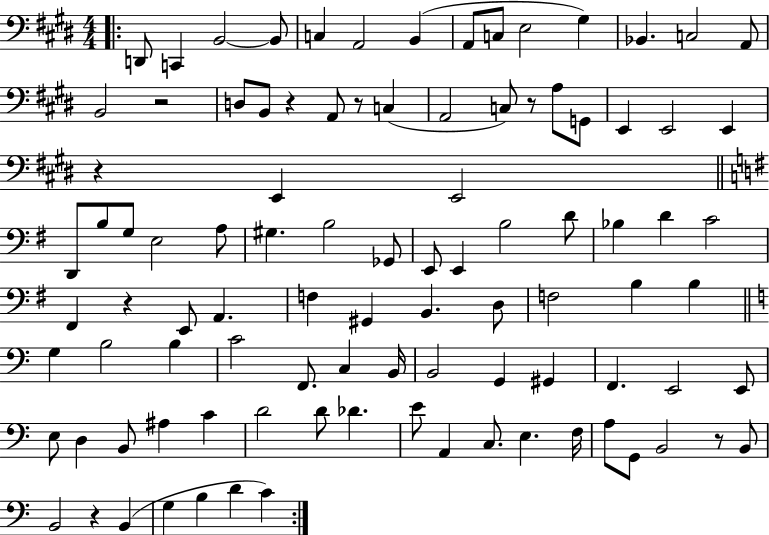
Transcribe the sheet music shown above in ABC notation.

X:1
T:
M:4/4
L:1/8
K:E clef=bass
|: =D,, =C,,2 B,,4- B,, | =C,2 A,,4 (B,,2 | A,, =C, E,4 G,2) | _B,,3 =C,4 A,, |
B,,4 z4 | =D, B,, z2 A,, z (=C,2 | A,,4 =C,) z A, =G,, | E,,2 E,,4 E,,2 |
z2 E,,2 E,,4 ||
K:G clef=bass
D,, B, G, E,4 A, | ^G,3 B,4 _G,, | E,, E,,2 B,4 D | _B,2 D2 C4 |
F,,2 z2 E,, A,,3 | =F,2 ^G,,2 B,,3 D, | =F,4 B,2 B,2 ||
K:C clef=bass
G,2 B,4 B,2 | C4 F,,3/2 C,2 B,,/2 | B,,4 G,,2 ^G,,2 | F,,3 E,,4 E,, |
E, D,2 B,, ^A,2 C2 | D4 D _D3 | E A,,2 C,3/2 E,3 F,/2 | A, G,, B,,4 z B,, |
B,,4 z2 (B,,2 | G,2 B,2 D2 C2) :|